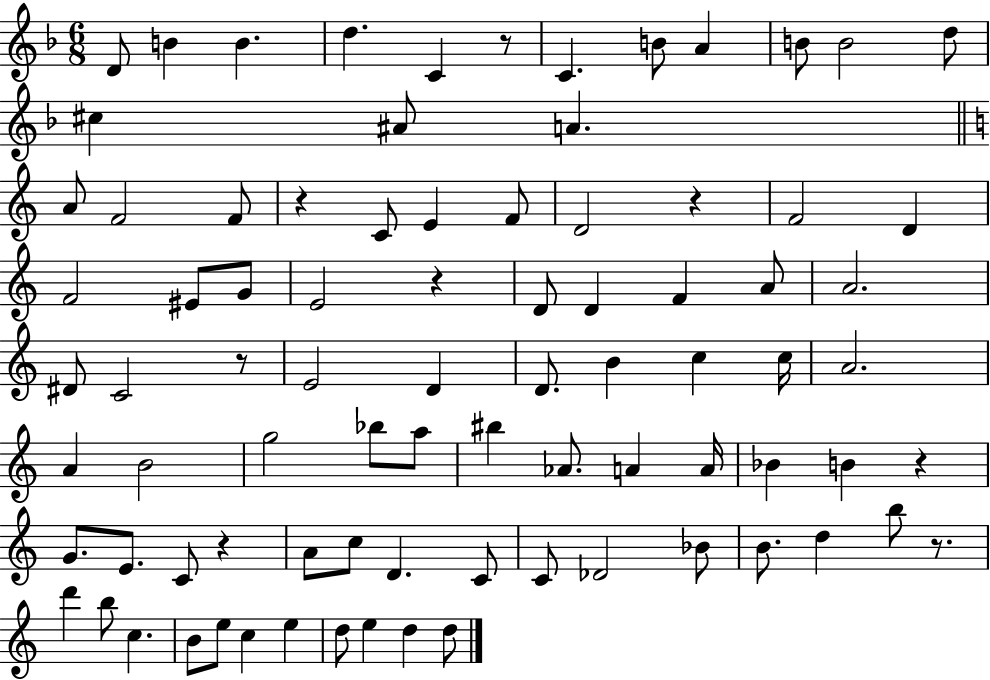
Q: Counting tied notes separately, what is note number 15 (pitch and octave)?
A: A4